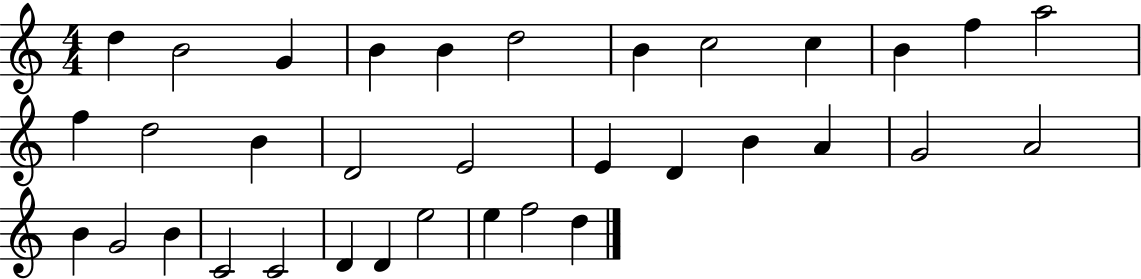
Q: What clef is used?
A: treble